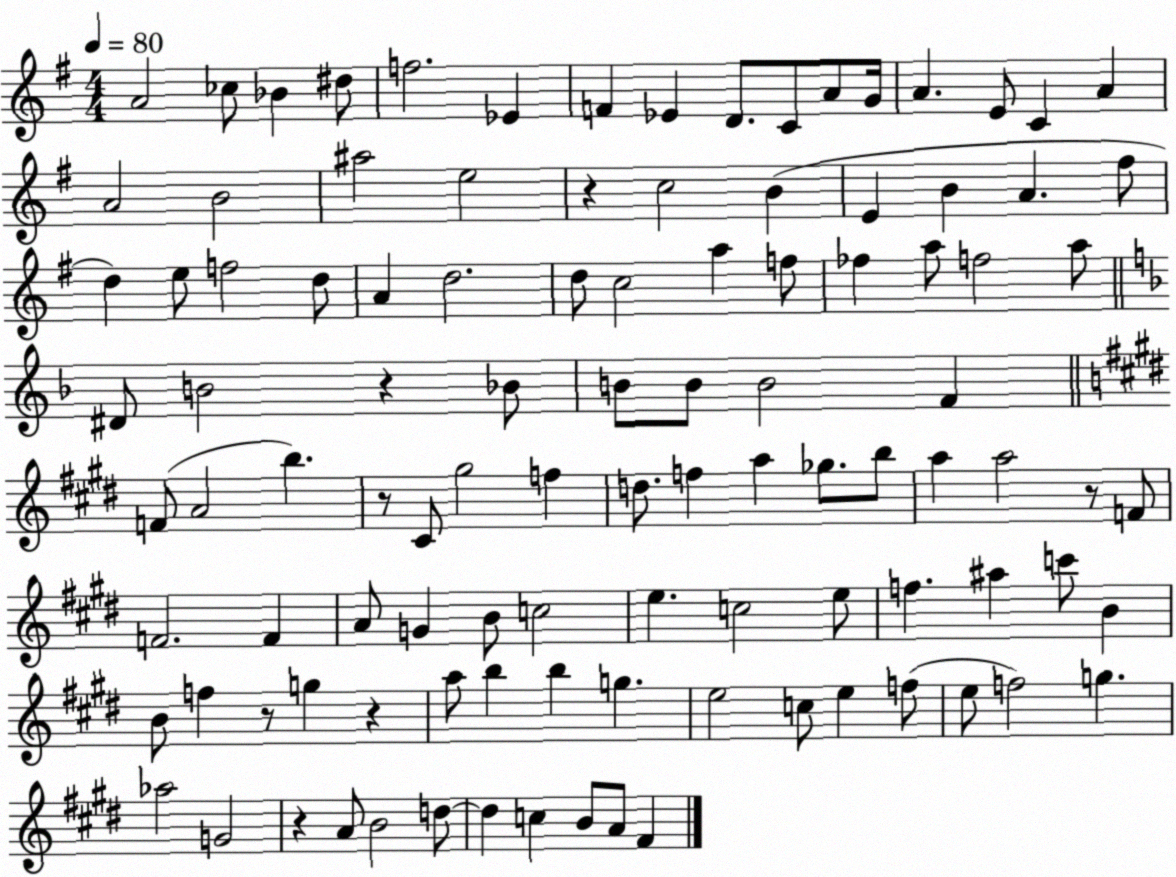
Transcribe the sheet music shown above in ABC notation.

X:1
T:
M:4/4
L:1/8
Q:1/4=80
K:G
A4 _c _B2 ^d | =f6 _E2 | =F2 _E2 D3/2 C A G/2 | A3 E C2 A2 |
A4 B4 | ^a4 e4 | z2 c4 (B2 | E2 B2 A3 f |
d2) e =f4 d | A2 d6 | d c4 a2 =f | _f2 a =f4 a ||
K:F
^D =B4 z2 _B | =B =B =B4 F2 ||
K:E
(=F A4 b3) | z C g4 =f2 | =d3/2 =f2 a2 _g3/2 b | a2 a4 z =F |
=F6 =F2 | A =G2 B =c4 | e3 =c4 e | =f3 ^a2 =c' B2 |
B =f2 z =g2 z2 | a b2 b2 =g3 | e4 =c e2 (=f | e =f4) =g3 |
_a4 =G4 | z2 A B4 =d- | =d2 =c2 B A F2 |]